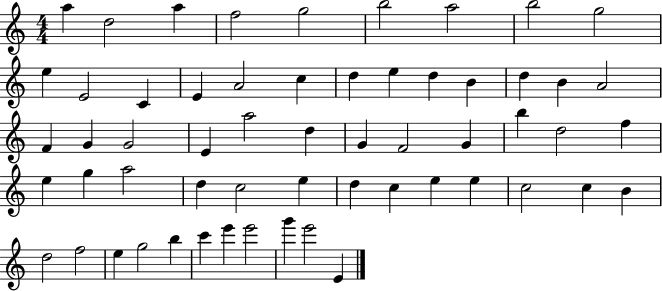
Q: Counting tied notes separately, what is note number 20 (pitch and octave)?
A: D5